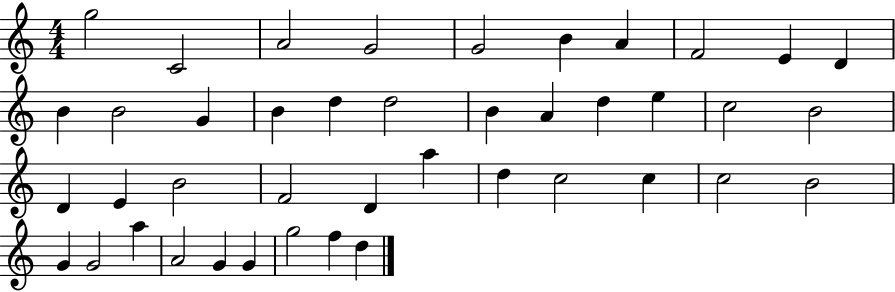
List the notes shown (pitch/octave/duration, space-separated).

G5/h C4/h A4/h G4/h G4/h B4/q A4/q F4/h E4/q D4/q B4/q B4/h G4/q B4/q D5/q D5/h B4/q A4/q D5/q E5/q C5/h B4/h D4/q E4/q B4/h F4/h D4/q A5/q D5/q C5/h C5/q C5/h B4/h G4/q G4/h A5/q A4/h G4/q G4/q G5/h F5/q D5/q